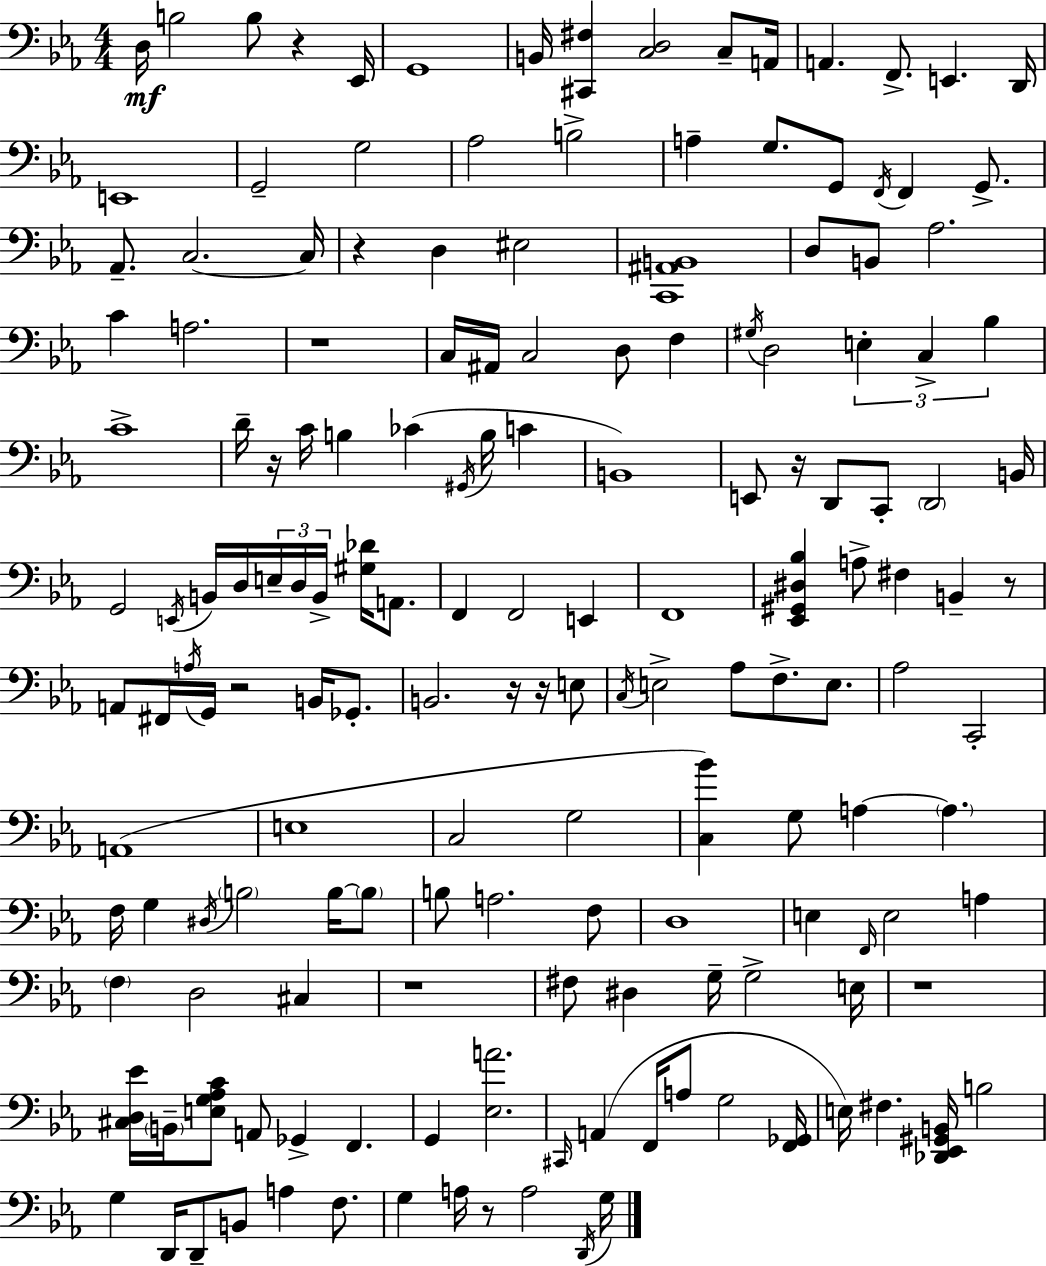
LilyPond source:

{
  \clef bass
  \numericTimeSignature
  \time 4/4
  \key ees \major
  d16\mf b2 b8 r4 ees,16 | g,1 | b,16 <cis, fis>4 <c d>2 c8-- a,16 | a,4. f,8.-> e,4. d,16 | \break e,1 | g,2-- g2 | aes2 b2-> | a4-- g8. g,8 \acciaccatura { f,16 } f,4 g,8.-> | \break aes,8.-- c2.~ c16 | r4 d4 eis2 | <c, ais, b,>1 | d8 b,8 aes2. | \break c'4 a2. | r1 | c16 ais,16 c2 d8 f4 | \acciaccatura { gis16 } d2 \tuplet 3/2 { e4-. c4-> bes4 } | \break c'1-> | d'16-- r16 c'16 b4 ces'4( \acciaccatura { gis,16 } b16 c'4 | b,1) | e,8 r16 d,8 c,8-. \parenthesize d,2 b,16 | \break g,2 \acciaccatura { e,16 } b,16 d16 \tuplet 3/2 { e16-- d16 b,16-> } <gis des'>16 a,8. | f,4 f,2 e,4 | f,1 | <ees, gis, dis bes>4 a8-> fis4 b,4-- r8 | \break a,8 fis,16 \acciaccatura { a16 } g,16 r2 b,16 ges,8.-. | b,2. r16 r16 e8 | \acciaccatura { c16 } e2-> aes8 f8.-> e8. | aes2 c,2-. | \break a,1( | e1 | c2 g2 | <c bes'>4) g8 a4~ \parenthesize a4. | \break f16 g4 \acciaccatura { dis16 } \parenthesize b2 b16~ \parenthesize b8 | b8 a2. f8 | d1 | e4 \grace { f,16 } e2 a4 | \break \parenthesize f4 d2 cis4 | r1 | fis8 dis4 g16-- g2-> e16 | r1 | \break <cis d ees'>16 \parenthesize b,16-- <e g aes c'>8 a,8 ges,4-> f,4. | g,4 <ees a'>2. | \grace { cis,16 } a,4( f,16 a8 g2 <f, ges,>16 | e16) fis4. <des, ees, gis, b,>16 b2 | \break g4 d,16 d,8-- b,8 a4 f8. | g4 a16 r8 a2 \acciaccatura { d,16 } g16 | \bar "|."
}